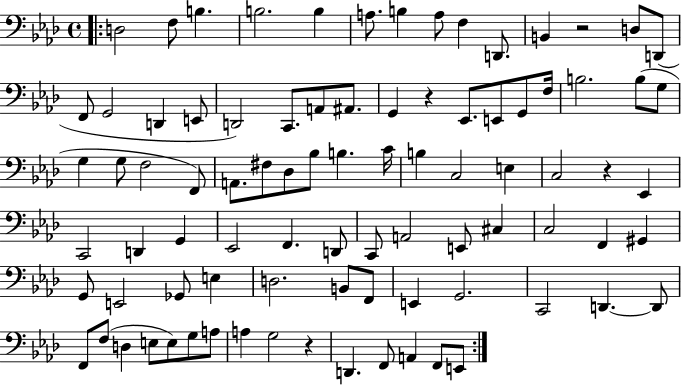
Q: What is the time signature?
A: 4/4